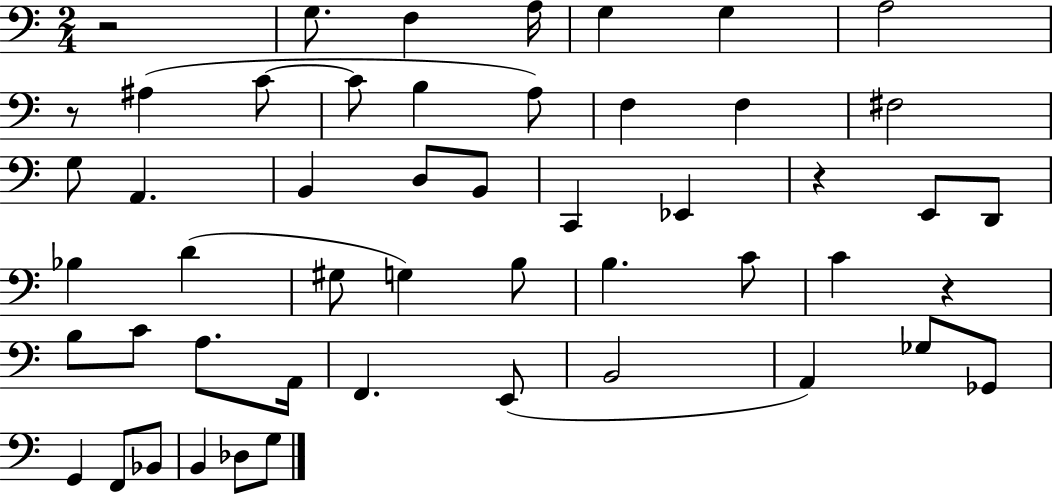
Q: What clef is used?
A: bass